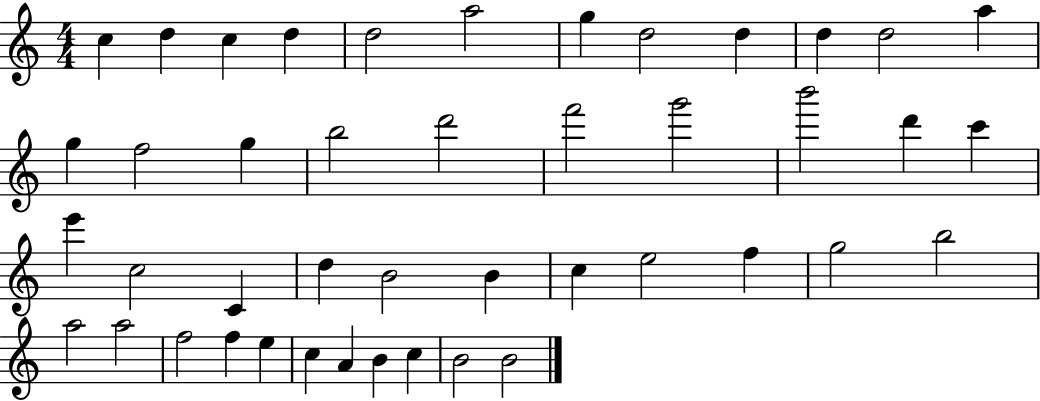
C5/q D5/q C5/q D5/q D5/h A5/h G5/q D5/h D5/q D5/q D5/h A5/q G5/q F5/h G5/q B5/h D6/h F6/h G6/h B6/h D6/q C6/q E6/q C5/h C4/q D5/q B4/h B4/q C5/q E5/h F5/q G5/h B5/h A5/h A5/h F5/h F5/q E5/q C5/q A4/q B4/q C5/q B4/h B4/h